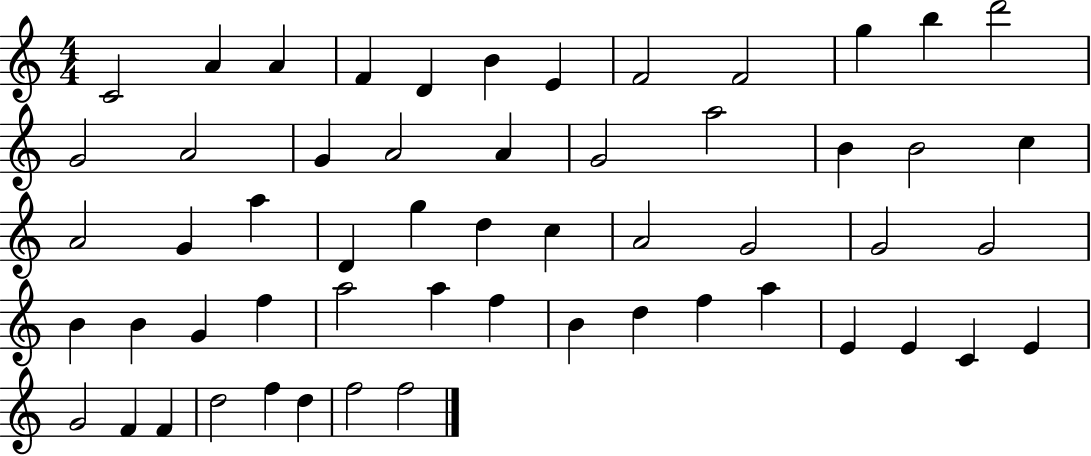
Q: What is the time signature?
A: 4/4